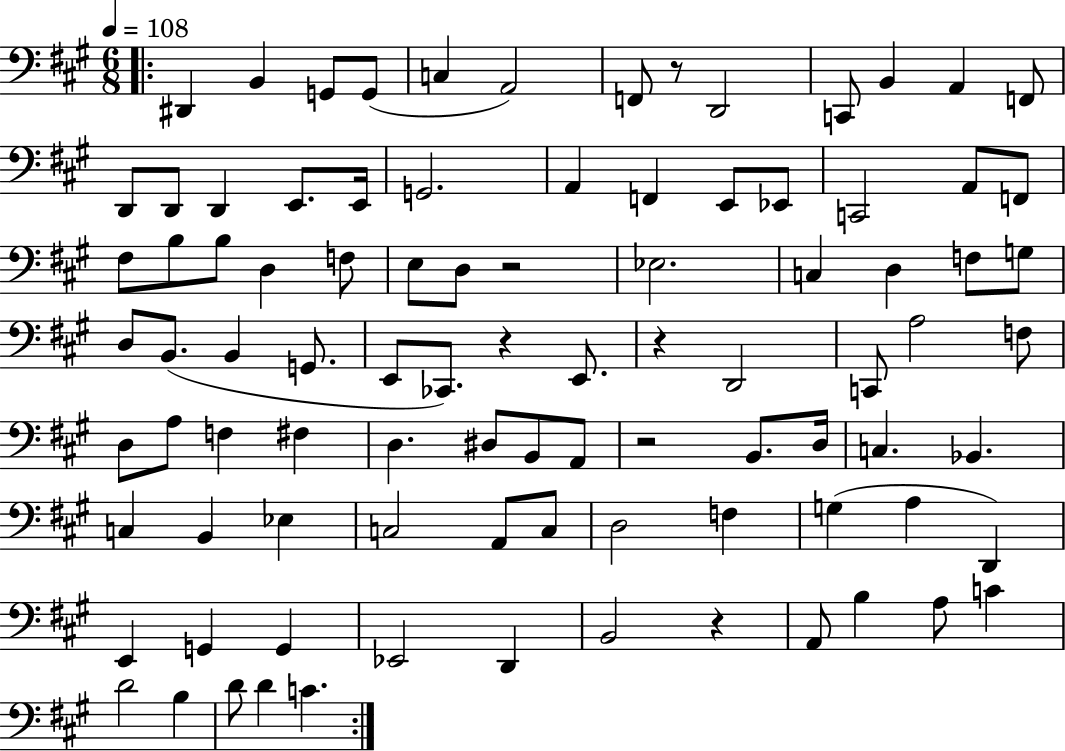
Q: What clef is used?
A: bass